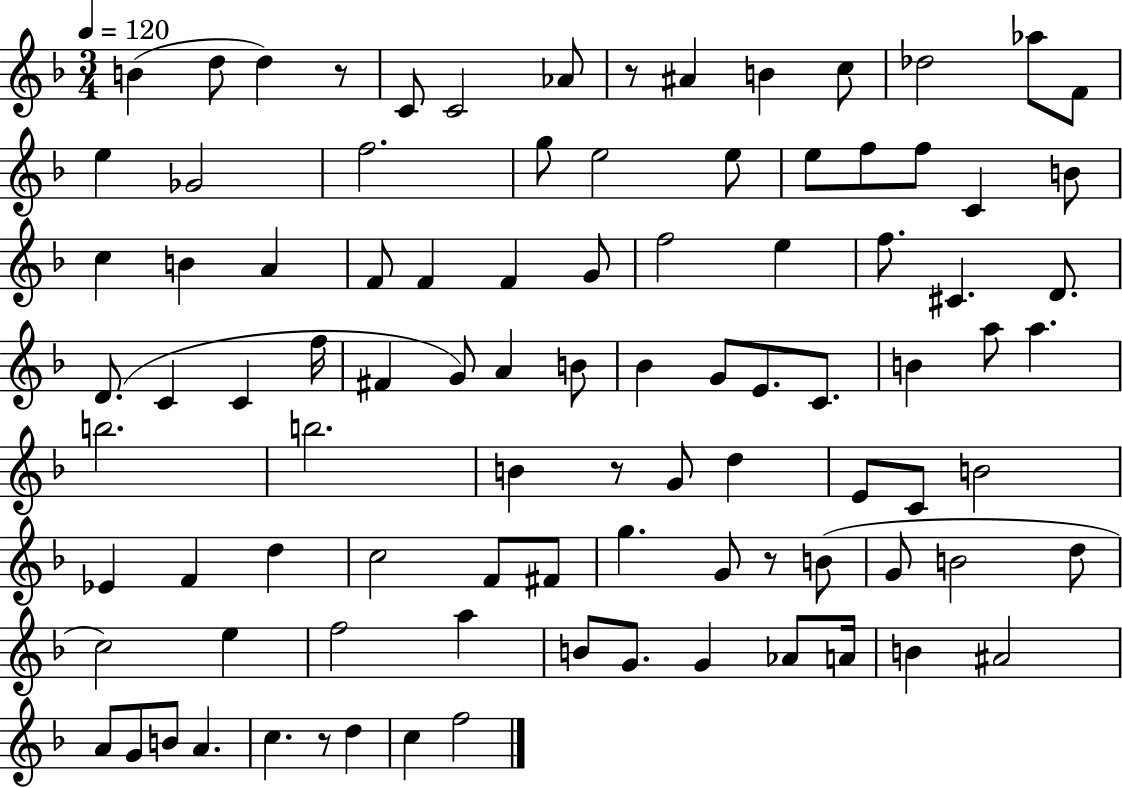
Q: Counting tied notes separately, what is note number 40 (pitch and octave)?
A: F#4